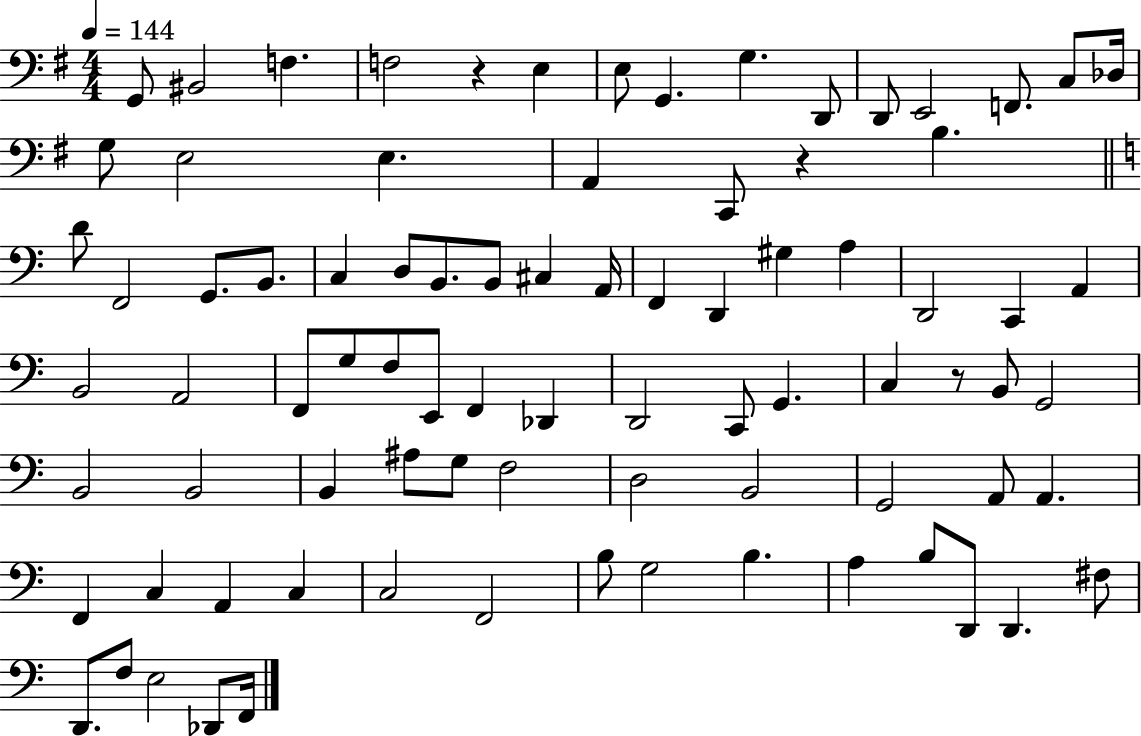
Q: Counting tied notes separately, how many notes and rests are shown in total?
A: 84